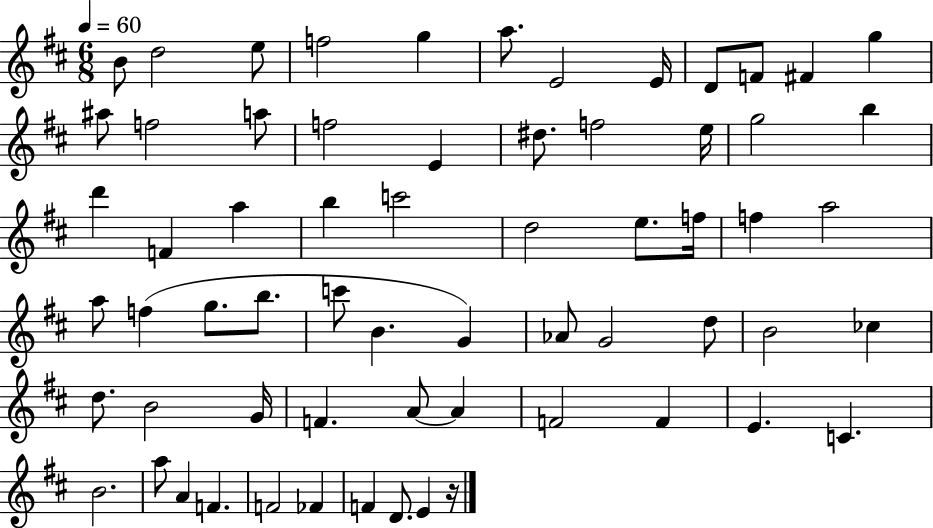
B4/e D5/h E5/e F5/h G5/q A5/e. E4/h E4/s D4/e F4/e F#4/q G5/q A#5/e F5/h A5/e F5/h E4/q D#5/e. F5/h E5/s G5/h B5/q D6/q F4/q A5/q B5/q C6/h D5/h E5/e. F5/s F5/q A5/h A5/e F5/q G5/e. B5/e. C6/e B4/q. G4/q Ab4/e G4/h D5/e B4/h Cb5/q D5/e. B4/h G4/s F4/q. A4/e A4/q F4/h F4/q E4/q. C4/q. B4/h. A5/e A4/q F4/q. F4/h Fb4/q F4/q D4/e. E4/q R/s